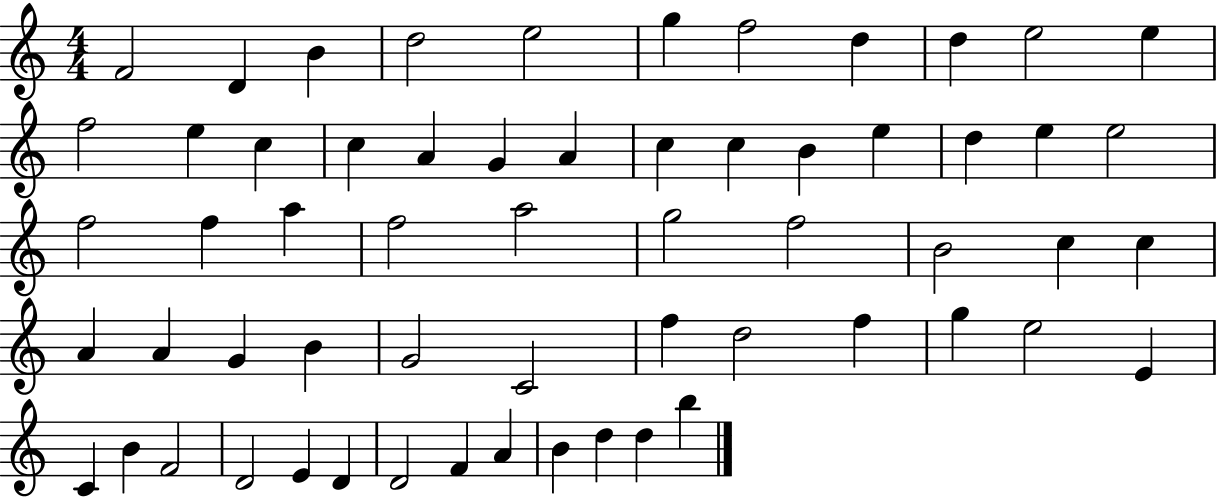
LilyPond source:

{
  \clef treble
  \numericTimeSignature
  \time 4/4
  \key c \major
  f'2 d'4 b'4 | d''2 e''2 | g''4 f''2 d''4 | d''4 e''2 e''4 | \break f''2 e''4 c''4 | c''4 a'4 g'4 a'4 | c''4 c''4 b'4 e''4 | d''4 e''4 e''2 | \break f''2 f''4 a''4 | f''2 a''2 | g''2 f''2 | b'2 c''4 c''4 | \break a'4 a'4 g'4 b'4 | g'2 c'2 | f''4 d''2 f''4 | g''4 e''2 e'4 | \break c'4 b'4 f'2 | d'2 e'4 d'4 | d'2 f'4 a'4 | b'4 d''4 d''4 b''4 | \break \bar "|."
}